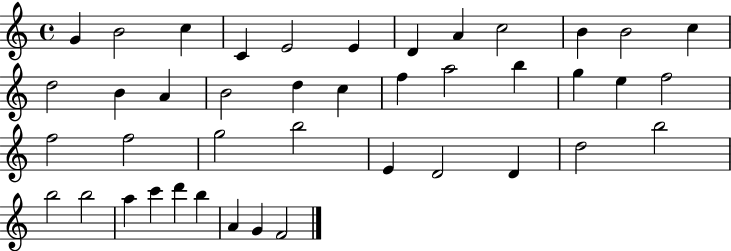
G4/q B4/h C5/q C4/q E4/h E4/q D4/q A4/q C5/h B4/q B4/h C5/q D5/h B4/q A4/q B4/h D5/q C5/q F5/q A5/h B5/q G5/q E5/q F5/h F5/h F5/h G5/h B5/h E4/q D4/h D4/q D5/h B5/h B5/h B5/h A5/q C6/q D6/q B5/q A4/q G4/q F4/h